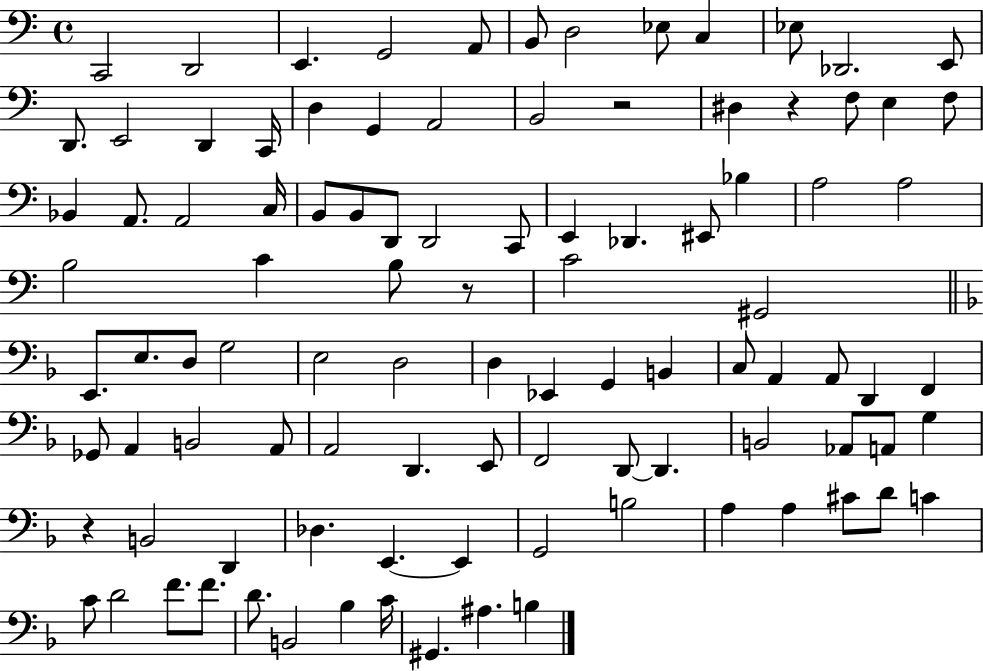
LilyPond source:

{
  \clef bass
  \time 4/4
  \defaultTimeSignature
  \key c \major
  c,2 d,2 | e,4. g,2 a,8 | b,8 d2 ees8 c4 | ees8 des,2. e,8 | \break d,8. e,2 d,4 c,16 | d4 g,4 a,2 | b,2 r2 | dis4 r4 f8 e4 f8 | \break bes,4 a,8. a,2 c16 | b,8 b,8 d,8 d,2 c,8 | e,4 des,4. eis,8 bes4 | a2 a2 | \break b2 c'4 b8 r8 | c'2 gis,2 | \bar "||" \break \key d \minor e,8. e8. d8 g2 | e2 d2 | d4 ees,4 g,4 b,4 | c8 a,4 a,8 d,4 f,4 | \break ges,8 a,4 b,2 a,8 | a,2 d,4. e,8 | f,2 d,8~ d,4. | b,2 aes,8 a,8 g4 | \break r4 b,2 d,4 | des4. e,4.~ e,4 | g,2 b2 | a4 a4 cis'8 d'8 c'4 | \break c'8 d'2 f'8. f'8. | d'8. b,2 bes4 c'16 | gis,4. ais4. b4 | \bar "|."
}